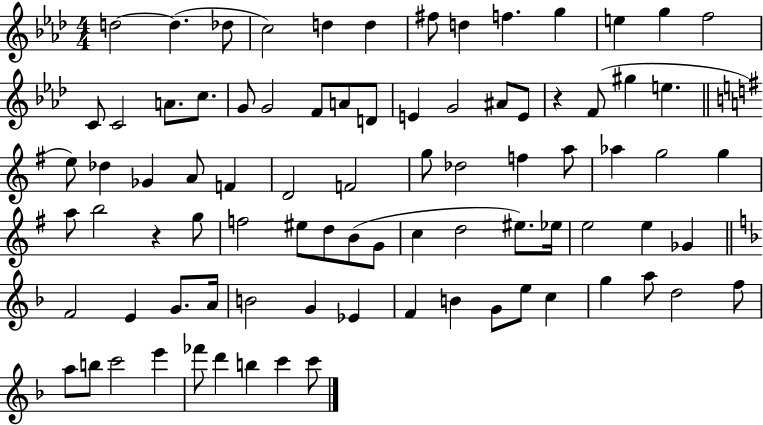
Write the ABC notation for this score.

X:1
T:
M:4/4
L:1/8
K:Ab
=d4- (=d3 _d | c4) =d2 =d2 | ^f =d2 =f3 g2 | =e2 g2 f4 |
C C4 =A3/2 c3/2 | G G4 F =A =D | =E2 G4 ^A =E | z2 (F ^g2 =e3 ||
K:G
e) _d2 _G2 A =F2 | D4 =F4 | g _d4 =f2 a | _a2 g4 g2 |
a b4 z2 g | =f4 ^e d (B G | c2 d4 ^e3/2) _e/2 | e4 e2 _G2 ||
K:F
F4 E2 G3/2 A/2 | =B4 G2 _E2 | F2 =B2 G e c2 | g2 a d4 f |
a =b c'4 e'2 | _f' d'2 =b2 c'2 c' |]